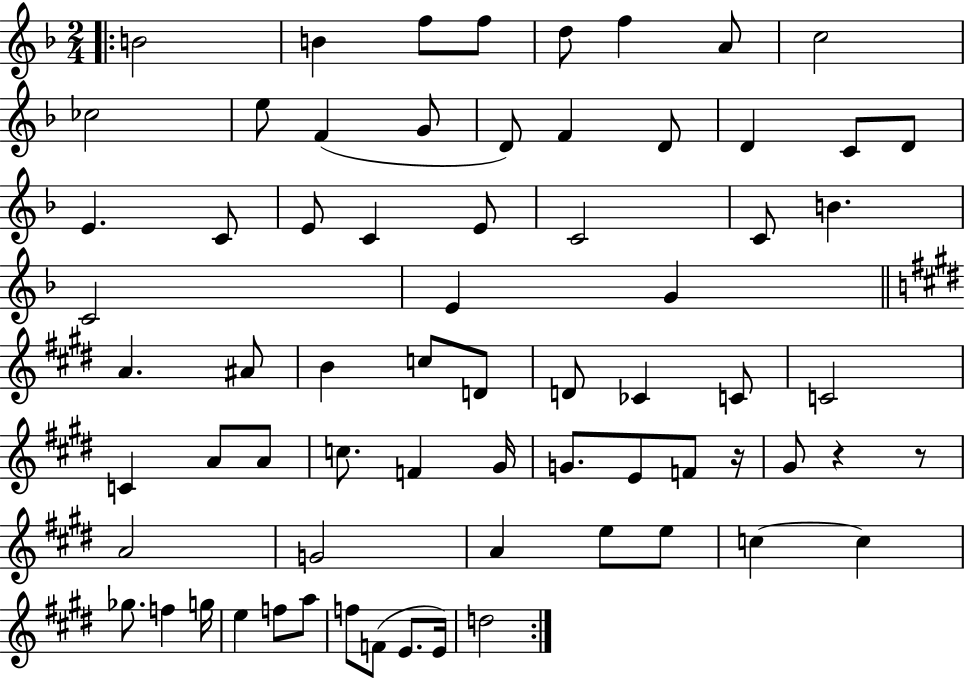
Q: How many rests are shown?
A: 3